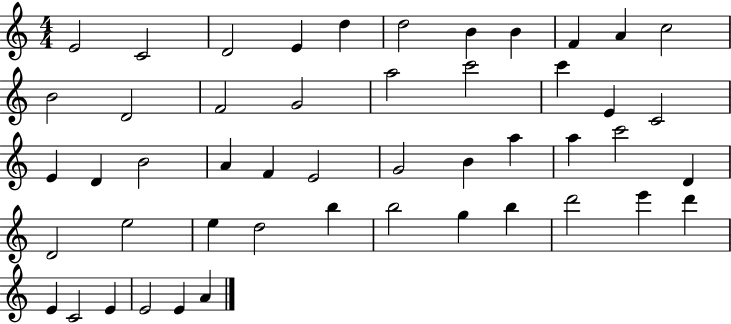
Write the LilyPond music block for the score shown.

{
  \clef treble
  \numericTimeSignature
  \time 4/4
  \key c \major
  e'2 c'2 | d'2 e'4 d''4 | d''2 b'4 b'4 | f'4 a'4 c''2 | \break b'2 d'2 | f'2 g'2 | a''2 c'''2 | c'''4 e'4 c'2 | \break e'4 d'4 b'2 | a'4 f'4 e'2 | g'2 b'4 a''4 | a''4 c'''2 d'4 | \break d'2 e''2 | e''4 d''2 b''4 | b''2 g''4 b''4 | d'''2 e'''4 d'''4 | \break e'4 c'2 e'4 | e'2 e'4 a'4 | \bar "|."
}